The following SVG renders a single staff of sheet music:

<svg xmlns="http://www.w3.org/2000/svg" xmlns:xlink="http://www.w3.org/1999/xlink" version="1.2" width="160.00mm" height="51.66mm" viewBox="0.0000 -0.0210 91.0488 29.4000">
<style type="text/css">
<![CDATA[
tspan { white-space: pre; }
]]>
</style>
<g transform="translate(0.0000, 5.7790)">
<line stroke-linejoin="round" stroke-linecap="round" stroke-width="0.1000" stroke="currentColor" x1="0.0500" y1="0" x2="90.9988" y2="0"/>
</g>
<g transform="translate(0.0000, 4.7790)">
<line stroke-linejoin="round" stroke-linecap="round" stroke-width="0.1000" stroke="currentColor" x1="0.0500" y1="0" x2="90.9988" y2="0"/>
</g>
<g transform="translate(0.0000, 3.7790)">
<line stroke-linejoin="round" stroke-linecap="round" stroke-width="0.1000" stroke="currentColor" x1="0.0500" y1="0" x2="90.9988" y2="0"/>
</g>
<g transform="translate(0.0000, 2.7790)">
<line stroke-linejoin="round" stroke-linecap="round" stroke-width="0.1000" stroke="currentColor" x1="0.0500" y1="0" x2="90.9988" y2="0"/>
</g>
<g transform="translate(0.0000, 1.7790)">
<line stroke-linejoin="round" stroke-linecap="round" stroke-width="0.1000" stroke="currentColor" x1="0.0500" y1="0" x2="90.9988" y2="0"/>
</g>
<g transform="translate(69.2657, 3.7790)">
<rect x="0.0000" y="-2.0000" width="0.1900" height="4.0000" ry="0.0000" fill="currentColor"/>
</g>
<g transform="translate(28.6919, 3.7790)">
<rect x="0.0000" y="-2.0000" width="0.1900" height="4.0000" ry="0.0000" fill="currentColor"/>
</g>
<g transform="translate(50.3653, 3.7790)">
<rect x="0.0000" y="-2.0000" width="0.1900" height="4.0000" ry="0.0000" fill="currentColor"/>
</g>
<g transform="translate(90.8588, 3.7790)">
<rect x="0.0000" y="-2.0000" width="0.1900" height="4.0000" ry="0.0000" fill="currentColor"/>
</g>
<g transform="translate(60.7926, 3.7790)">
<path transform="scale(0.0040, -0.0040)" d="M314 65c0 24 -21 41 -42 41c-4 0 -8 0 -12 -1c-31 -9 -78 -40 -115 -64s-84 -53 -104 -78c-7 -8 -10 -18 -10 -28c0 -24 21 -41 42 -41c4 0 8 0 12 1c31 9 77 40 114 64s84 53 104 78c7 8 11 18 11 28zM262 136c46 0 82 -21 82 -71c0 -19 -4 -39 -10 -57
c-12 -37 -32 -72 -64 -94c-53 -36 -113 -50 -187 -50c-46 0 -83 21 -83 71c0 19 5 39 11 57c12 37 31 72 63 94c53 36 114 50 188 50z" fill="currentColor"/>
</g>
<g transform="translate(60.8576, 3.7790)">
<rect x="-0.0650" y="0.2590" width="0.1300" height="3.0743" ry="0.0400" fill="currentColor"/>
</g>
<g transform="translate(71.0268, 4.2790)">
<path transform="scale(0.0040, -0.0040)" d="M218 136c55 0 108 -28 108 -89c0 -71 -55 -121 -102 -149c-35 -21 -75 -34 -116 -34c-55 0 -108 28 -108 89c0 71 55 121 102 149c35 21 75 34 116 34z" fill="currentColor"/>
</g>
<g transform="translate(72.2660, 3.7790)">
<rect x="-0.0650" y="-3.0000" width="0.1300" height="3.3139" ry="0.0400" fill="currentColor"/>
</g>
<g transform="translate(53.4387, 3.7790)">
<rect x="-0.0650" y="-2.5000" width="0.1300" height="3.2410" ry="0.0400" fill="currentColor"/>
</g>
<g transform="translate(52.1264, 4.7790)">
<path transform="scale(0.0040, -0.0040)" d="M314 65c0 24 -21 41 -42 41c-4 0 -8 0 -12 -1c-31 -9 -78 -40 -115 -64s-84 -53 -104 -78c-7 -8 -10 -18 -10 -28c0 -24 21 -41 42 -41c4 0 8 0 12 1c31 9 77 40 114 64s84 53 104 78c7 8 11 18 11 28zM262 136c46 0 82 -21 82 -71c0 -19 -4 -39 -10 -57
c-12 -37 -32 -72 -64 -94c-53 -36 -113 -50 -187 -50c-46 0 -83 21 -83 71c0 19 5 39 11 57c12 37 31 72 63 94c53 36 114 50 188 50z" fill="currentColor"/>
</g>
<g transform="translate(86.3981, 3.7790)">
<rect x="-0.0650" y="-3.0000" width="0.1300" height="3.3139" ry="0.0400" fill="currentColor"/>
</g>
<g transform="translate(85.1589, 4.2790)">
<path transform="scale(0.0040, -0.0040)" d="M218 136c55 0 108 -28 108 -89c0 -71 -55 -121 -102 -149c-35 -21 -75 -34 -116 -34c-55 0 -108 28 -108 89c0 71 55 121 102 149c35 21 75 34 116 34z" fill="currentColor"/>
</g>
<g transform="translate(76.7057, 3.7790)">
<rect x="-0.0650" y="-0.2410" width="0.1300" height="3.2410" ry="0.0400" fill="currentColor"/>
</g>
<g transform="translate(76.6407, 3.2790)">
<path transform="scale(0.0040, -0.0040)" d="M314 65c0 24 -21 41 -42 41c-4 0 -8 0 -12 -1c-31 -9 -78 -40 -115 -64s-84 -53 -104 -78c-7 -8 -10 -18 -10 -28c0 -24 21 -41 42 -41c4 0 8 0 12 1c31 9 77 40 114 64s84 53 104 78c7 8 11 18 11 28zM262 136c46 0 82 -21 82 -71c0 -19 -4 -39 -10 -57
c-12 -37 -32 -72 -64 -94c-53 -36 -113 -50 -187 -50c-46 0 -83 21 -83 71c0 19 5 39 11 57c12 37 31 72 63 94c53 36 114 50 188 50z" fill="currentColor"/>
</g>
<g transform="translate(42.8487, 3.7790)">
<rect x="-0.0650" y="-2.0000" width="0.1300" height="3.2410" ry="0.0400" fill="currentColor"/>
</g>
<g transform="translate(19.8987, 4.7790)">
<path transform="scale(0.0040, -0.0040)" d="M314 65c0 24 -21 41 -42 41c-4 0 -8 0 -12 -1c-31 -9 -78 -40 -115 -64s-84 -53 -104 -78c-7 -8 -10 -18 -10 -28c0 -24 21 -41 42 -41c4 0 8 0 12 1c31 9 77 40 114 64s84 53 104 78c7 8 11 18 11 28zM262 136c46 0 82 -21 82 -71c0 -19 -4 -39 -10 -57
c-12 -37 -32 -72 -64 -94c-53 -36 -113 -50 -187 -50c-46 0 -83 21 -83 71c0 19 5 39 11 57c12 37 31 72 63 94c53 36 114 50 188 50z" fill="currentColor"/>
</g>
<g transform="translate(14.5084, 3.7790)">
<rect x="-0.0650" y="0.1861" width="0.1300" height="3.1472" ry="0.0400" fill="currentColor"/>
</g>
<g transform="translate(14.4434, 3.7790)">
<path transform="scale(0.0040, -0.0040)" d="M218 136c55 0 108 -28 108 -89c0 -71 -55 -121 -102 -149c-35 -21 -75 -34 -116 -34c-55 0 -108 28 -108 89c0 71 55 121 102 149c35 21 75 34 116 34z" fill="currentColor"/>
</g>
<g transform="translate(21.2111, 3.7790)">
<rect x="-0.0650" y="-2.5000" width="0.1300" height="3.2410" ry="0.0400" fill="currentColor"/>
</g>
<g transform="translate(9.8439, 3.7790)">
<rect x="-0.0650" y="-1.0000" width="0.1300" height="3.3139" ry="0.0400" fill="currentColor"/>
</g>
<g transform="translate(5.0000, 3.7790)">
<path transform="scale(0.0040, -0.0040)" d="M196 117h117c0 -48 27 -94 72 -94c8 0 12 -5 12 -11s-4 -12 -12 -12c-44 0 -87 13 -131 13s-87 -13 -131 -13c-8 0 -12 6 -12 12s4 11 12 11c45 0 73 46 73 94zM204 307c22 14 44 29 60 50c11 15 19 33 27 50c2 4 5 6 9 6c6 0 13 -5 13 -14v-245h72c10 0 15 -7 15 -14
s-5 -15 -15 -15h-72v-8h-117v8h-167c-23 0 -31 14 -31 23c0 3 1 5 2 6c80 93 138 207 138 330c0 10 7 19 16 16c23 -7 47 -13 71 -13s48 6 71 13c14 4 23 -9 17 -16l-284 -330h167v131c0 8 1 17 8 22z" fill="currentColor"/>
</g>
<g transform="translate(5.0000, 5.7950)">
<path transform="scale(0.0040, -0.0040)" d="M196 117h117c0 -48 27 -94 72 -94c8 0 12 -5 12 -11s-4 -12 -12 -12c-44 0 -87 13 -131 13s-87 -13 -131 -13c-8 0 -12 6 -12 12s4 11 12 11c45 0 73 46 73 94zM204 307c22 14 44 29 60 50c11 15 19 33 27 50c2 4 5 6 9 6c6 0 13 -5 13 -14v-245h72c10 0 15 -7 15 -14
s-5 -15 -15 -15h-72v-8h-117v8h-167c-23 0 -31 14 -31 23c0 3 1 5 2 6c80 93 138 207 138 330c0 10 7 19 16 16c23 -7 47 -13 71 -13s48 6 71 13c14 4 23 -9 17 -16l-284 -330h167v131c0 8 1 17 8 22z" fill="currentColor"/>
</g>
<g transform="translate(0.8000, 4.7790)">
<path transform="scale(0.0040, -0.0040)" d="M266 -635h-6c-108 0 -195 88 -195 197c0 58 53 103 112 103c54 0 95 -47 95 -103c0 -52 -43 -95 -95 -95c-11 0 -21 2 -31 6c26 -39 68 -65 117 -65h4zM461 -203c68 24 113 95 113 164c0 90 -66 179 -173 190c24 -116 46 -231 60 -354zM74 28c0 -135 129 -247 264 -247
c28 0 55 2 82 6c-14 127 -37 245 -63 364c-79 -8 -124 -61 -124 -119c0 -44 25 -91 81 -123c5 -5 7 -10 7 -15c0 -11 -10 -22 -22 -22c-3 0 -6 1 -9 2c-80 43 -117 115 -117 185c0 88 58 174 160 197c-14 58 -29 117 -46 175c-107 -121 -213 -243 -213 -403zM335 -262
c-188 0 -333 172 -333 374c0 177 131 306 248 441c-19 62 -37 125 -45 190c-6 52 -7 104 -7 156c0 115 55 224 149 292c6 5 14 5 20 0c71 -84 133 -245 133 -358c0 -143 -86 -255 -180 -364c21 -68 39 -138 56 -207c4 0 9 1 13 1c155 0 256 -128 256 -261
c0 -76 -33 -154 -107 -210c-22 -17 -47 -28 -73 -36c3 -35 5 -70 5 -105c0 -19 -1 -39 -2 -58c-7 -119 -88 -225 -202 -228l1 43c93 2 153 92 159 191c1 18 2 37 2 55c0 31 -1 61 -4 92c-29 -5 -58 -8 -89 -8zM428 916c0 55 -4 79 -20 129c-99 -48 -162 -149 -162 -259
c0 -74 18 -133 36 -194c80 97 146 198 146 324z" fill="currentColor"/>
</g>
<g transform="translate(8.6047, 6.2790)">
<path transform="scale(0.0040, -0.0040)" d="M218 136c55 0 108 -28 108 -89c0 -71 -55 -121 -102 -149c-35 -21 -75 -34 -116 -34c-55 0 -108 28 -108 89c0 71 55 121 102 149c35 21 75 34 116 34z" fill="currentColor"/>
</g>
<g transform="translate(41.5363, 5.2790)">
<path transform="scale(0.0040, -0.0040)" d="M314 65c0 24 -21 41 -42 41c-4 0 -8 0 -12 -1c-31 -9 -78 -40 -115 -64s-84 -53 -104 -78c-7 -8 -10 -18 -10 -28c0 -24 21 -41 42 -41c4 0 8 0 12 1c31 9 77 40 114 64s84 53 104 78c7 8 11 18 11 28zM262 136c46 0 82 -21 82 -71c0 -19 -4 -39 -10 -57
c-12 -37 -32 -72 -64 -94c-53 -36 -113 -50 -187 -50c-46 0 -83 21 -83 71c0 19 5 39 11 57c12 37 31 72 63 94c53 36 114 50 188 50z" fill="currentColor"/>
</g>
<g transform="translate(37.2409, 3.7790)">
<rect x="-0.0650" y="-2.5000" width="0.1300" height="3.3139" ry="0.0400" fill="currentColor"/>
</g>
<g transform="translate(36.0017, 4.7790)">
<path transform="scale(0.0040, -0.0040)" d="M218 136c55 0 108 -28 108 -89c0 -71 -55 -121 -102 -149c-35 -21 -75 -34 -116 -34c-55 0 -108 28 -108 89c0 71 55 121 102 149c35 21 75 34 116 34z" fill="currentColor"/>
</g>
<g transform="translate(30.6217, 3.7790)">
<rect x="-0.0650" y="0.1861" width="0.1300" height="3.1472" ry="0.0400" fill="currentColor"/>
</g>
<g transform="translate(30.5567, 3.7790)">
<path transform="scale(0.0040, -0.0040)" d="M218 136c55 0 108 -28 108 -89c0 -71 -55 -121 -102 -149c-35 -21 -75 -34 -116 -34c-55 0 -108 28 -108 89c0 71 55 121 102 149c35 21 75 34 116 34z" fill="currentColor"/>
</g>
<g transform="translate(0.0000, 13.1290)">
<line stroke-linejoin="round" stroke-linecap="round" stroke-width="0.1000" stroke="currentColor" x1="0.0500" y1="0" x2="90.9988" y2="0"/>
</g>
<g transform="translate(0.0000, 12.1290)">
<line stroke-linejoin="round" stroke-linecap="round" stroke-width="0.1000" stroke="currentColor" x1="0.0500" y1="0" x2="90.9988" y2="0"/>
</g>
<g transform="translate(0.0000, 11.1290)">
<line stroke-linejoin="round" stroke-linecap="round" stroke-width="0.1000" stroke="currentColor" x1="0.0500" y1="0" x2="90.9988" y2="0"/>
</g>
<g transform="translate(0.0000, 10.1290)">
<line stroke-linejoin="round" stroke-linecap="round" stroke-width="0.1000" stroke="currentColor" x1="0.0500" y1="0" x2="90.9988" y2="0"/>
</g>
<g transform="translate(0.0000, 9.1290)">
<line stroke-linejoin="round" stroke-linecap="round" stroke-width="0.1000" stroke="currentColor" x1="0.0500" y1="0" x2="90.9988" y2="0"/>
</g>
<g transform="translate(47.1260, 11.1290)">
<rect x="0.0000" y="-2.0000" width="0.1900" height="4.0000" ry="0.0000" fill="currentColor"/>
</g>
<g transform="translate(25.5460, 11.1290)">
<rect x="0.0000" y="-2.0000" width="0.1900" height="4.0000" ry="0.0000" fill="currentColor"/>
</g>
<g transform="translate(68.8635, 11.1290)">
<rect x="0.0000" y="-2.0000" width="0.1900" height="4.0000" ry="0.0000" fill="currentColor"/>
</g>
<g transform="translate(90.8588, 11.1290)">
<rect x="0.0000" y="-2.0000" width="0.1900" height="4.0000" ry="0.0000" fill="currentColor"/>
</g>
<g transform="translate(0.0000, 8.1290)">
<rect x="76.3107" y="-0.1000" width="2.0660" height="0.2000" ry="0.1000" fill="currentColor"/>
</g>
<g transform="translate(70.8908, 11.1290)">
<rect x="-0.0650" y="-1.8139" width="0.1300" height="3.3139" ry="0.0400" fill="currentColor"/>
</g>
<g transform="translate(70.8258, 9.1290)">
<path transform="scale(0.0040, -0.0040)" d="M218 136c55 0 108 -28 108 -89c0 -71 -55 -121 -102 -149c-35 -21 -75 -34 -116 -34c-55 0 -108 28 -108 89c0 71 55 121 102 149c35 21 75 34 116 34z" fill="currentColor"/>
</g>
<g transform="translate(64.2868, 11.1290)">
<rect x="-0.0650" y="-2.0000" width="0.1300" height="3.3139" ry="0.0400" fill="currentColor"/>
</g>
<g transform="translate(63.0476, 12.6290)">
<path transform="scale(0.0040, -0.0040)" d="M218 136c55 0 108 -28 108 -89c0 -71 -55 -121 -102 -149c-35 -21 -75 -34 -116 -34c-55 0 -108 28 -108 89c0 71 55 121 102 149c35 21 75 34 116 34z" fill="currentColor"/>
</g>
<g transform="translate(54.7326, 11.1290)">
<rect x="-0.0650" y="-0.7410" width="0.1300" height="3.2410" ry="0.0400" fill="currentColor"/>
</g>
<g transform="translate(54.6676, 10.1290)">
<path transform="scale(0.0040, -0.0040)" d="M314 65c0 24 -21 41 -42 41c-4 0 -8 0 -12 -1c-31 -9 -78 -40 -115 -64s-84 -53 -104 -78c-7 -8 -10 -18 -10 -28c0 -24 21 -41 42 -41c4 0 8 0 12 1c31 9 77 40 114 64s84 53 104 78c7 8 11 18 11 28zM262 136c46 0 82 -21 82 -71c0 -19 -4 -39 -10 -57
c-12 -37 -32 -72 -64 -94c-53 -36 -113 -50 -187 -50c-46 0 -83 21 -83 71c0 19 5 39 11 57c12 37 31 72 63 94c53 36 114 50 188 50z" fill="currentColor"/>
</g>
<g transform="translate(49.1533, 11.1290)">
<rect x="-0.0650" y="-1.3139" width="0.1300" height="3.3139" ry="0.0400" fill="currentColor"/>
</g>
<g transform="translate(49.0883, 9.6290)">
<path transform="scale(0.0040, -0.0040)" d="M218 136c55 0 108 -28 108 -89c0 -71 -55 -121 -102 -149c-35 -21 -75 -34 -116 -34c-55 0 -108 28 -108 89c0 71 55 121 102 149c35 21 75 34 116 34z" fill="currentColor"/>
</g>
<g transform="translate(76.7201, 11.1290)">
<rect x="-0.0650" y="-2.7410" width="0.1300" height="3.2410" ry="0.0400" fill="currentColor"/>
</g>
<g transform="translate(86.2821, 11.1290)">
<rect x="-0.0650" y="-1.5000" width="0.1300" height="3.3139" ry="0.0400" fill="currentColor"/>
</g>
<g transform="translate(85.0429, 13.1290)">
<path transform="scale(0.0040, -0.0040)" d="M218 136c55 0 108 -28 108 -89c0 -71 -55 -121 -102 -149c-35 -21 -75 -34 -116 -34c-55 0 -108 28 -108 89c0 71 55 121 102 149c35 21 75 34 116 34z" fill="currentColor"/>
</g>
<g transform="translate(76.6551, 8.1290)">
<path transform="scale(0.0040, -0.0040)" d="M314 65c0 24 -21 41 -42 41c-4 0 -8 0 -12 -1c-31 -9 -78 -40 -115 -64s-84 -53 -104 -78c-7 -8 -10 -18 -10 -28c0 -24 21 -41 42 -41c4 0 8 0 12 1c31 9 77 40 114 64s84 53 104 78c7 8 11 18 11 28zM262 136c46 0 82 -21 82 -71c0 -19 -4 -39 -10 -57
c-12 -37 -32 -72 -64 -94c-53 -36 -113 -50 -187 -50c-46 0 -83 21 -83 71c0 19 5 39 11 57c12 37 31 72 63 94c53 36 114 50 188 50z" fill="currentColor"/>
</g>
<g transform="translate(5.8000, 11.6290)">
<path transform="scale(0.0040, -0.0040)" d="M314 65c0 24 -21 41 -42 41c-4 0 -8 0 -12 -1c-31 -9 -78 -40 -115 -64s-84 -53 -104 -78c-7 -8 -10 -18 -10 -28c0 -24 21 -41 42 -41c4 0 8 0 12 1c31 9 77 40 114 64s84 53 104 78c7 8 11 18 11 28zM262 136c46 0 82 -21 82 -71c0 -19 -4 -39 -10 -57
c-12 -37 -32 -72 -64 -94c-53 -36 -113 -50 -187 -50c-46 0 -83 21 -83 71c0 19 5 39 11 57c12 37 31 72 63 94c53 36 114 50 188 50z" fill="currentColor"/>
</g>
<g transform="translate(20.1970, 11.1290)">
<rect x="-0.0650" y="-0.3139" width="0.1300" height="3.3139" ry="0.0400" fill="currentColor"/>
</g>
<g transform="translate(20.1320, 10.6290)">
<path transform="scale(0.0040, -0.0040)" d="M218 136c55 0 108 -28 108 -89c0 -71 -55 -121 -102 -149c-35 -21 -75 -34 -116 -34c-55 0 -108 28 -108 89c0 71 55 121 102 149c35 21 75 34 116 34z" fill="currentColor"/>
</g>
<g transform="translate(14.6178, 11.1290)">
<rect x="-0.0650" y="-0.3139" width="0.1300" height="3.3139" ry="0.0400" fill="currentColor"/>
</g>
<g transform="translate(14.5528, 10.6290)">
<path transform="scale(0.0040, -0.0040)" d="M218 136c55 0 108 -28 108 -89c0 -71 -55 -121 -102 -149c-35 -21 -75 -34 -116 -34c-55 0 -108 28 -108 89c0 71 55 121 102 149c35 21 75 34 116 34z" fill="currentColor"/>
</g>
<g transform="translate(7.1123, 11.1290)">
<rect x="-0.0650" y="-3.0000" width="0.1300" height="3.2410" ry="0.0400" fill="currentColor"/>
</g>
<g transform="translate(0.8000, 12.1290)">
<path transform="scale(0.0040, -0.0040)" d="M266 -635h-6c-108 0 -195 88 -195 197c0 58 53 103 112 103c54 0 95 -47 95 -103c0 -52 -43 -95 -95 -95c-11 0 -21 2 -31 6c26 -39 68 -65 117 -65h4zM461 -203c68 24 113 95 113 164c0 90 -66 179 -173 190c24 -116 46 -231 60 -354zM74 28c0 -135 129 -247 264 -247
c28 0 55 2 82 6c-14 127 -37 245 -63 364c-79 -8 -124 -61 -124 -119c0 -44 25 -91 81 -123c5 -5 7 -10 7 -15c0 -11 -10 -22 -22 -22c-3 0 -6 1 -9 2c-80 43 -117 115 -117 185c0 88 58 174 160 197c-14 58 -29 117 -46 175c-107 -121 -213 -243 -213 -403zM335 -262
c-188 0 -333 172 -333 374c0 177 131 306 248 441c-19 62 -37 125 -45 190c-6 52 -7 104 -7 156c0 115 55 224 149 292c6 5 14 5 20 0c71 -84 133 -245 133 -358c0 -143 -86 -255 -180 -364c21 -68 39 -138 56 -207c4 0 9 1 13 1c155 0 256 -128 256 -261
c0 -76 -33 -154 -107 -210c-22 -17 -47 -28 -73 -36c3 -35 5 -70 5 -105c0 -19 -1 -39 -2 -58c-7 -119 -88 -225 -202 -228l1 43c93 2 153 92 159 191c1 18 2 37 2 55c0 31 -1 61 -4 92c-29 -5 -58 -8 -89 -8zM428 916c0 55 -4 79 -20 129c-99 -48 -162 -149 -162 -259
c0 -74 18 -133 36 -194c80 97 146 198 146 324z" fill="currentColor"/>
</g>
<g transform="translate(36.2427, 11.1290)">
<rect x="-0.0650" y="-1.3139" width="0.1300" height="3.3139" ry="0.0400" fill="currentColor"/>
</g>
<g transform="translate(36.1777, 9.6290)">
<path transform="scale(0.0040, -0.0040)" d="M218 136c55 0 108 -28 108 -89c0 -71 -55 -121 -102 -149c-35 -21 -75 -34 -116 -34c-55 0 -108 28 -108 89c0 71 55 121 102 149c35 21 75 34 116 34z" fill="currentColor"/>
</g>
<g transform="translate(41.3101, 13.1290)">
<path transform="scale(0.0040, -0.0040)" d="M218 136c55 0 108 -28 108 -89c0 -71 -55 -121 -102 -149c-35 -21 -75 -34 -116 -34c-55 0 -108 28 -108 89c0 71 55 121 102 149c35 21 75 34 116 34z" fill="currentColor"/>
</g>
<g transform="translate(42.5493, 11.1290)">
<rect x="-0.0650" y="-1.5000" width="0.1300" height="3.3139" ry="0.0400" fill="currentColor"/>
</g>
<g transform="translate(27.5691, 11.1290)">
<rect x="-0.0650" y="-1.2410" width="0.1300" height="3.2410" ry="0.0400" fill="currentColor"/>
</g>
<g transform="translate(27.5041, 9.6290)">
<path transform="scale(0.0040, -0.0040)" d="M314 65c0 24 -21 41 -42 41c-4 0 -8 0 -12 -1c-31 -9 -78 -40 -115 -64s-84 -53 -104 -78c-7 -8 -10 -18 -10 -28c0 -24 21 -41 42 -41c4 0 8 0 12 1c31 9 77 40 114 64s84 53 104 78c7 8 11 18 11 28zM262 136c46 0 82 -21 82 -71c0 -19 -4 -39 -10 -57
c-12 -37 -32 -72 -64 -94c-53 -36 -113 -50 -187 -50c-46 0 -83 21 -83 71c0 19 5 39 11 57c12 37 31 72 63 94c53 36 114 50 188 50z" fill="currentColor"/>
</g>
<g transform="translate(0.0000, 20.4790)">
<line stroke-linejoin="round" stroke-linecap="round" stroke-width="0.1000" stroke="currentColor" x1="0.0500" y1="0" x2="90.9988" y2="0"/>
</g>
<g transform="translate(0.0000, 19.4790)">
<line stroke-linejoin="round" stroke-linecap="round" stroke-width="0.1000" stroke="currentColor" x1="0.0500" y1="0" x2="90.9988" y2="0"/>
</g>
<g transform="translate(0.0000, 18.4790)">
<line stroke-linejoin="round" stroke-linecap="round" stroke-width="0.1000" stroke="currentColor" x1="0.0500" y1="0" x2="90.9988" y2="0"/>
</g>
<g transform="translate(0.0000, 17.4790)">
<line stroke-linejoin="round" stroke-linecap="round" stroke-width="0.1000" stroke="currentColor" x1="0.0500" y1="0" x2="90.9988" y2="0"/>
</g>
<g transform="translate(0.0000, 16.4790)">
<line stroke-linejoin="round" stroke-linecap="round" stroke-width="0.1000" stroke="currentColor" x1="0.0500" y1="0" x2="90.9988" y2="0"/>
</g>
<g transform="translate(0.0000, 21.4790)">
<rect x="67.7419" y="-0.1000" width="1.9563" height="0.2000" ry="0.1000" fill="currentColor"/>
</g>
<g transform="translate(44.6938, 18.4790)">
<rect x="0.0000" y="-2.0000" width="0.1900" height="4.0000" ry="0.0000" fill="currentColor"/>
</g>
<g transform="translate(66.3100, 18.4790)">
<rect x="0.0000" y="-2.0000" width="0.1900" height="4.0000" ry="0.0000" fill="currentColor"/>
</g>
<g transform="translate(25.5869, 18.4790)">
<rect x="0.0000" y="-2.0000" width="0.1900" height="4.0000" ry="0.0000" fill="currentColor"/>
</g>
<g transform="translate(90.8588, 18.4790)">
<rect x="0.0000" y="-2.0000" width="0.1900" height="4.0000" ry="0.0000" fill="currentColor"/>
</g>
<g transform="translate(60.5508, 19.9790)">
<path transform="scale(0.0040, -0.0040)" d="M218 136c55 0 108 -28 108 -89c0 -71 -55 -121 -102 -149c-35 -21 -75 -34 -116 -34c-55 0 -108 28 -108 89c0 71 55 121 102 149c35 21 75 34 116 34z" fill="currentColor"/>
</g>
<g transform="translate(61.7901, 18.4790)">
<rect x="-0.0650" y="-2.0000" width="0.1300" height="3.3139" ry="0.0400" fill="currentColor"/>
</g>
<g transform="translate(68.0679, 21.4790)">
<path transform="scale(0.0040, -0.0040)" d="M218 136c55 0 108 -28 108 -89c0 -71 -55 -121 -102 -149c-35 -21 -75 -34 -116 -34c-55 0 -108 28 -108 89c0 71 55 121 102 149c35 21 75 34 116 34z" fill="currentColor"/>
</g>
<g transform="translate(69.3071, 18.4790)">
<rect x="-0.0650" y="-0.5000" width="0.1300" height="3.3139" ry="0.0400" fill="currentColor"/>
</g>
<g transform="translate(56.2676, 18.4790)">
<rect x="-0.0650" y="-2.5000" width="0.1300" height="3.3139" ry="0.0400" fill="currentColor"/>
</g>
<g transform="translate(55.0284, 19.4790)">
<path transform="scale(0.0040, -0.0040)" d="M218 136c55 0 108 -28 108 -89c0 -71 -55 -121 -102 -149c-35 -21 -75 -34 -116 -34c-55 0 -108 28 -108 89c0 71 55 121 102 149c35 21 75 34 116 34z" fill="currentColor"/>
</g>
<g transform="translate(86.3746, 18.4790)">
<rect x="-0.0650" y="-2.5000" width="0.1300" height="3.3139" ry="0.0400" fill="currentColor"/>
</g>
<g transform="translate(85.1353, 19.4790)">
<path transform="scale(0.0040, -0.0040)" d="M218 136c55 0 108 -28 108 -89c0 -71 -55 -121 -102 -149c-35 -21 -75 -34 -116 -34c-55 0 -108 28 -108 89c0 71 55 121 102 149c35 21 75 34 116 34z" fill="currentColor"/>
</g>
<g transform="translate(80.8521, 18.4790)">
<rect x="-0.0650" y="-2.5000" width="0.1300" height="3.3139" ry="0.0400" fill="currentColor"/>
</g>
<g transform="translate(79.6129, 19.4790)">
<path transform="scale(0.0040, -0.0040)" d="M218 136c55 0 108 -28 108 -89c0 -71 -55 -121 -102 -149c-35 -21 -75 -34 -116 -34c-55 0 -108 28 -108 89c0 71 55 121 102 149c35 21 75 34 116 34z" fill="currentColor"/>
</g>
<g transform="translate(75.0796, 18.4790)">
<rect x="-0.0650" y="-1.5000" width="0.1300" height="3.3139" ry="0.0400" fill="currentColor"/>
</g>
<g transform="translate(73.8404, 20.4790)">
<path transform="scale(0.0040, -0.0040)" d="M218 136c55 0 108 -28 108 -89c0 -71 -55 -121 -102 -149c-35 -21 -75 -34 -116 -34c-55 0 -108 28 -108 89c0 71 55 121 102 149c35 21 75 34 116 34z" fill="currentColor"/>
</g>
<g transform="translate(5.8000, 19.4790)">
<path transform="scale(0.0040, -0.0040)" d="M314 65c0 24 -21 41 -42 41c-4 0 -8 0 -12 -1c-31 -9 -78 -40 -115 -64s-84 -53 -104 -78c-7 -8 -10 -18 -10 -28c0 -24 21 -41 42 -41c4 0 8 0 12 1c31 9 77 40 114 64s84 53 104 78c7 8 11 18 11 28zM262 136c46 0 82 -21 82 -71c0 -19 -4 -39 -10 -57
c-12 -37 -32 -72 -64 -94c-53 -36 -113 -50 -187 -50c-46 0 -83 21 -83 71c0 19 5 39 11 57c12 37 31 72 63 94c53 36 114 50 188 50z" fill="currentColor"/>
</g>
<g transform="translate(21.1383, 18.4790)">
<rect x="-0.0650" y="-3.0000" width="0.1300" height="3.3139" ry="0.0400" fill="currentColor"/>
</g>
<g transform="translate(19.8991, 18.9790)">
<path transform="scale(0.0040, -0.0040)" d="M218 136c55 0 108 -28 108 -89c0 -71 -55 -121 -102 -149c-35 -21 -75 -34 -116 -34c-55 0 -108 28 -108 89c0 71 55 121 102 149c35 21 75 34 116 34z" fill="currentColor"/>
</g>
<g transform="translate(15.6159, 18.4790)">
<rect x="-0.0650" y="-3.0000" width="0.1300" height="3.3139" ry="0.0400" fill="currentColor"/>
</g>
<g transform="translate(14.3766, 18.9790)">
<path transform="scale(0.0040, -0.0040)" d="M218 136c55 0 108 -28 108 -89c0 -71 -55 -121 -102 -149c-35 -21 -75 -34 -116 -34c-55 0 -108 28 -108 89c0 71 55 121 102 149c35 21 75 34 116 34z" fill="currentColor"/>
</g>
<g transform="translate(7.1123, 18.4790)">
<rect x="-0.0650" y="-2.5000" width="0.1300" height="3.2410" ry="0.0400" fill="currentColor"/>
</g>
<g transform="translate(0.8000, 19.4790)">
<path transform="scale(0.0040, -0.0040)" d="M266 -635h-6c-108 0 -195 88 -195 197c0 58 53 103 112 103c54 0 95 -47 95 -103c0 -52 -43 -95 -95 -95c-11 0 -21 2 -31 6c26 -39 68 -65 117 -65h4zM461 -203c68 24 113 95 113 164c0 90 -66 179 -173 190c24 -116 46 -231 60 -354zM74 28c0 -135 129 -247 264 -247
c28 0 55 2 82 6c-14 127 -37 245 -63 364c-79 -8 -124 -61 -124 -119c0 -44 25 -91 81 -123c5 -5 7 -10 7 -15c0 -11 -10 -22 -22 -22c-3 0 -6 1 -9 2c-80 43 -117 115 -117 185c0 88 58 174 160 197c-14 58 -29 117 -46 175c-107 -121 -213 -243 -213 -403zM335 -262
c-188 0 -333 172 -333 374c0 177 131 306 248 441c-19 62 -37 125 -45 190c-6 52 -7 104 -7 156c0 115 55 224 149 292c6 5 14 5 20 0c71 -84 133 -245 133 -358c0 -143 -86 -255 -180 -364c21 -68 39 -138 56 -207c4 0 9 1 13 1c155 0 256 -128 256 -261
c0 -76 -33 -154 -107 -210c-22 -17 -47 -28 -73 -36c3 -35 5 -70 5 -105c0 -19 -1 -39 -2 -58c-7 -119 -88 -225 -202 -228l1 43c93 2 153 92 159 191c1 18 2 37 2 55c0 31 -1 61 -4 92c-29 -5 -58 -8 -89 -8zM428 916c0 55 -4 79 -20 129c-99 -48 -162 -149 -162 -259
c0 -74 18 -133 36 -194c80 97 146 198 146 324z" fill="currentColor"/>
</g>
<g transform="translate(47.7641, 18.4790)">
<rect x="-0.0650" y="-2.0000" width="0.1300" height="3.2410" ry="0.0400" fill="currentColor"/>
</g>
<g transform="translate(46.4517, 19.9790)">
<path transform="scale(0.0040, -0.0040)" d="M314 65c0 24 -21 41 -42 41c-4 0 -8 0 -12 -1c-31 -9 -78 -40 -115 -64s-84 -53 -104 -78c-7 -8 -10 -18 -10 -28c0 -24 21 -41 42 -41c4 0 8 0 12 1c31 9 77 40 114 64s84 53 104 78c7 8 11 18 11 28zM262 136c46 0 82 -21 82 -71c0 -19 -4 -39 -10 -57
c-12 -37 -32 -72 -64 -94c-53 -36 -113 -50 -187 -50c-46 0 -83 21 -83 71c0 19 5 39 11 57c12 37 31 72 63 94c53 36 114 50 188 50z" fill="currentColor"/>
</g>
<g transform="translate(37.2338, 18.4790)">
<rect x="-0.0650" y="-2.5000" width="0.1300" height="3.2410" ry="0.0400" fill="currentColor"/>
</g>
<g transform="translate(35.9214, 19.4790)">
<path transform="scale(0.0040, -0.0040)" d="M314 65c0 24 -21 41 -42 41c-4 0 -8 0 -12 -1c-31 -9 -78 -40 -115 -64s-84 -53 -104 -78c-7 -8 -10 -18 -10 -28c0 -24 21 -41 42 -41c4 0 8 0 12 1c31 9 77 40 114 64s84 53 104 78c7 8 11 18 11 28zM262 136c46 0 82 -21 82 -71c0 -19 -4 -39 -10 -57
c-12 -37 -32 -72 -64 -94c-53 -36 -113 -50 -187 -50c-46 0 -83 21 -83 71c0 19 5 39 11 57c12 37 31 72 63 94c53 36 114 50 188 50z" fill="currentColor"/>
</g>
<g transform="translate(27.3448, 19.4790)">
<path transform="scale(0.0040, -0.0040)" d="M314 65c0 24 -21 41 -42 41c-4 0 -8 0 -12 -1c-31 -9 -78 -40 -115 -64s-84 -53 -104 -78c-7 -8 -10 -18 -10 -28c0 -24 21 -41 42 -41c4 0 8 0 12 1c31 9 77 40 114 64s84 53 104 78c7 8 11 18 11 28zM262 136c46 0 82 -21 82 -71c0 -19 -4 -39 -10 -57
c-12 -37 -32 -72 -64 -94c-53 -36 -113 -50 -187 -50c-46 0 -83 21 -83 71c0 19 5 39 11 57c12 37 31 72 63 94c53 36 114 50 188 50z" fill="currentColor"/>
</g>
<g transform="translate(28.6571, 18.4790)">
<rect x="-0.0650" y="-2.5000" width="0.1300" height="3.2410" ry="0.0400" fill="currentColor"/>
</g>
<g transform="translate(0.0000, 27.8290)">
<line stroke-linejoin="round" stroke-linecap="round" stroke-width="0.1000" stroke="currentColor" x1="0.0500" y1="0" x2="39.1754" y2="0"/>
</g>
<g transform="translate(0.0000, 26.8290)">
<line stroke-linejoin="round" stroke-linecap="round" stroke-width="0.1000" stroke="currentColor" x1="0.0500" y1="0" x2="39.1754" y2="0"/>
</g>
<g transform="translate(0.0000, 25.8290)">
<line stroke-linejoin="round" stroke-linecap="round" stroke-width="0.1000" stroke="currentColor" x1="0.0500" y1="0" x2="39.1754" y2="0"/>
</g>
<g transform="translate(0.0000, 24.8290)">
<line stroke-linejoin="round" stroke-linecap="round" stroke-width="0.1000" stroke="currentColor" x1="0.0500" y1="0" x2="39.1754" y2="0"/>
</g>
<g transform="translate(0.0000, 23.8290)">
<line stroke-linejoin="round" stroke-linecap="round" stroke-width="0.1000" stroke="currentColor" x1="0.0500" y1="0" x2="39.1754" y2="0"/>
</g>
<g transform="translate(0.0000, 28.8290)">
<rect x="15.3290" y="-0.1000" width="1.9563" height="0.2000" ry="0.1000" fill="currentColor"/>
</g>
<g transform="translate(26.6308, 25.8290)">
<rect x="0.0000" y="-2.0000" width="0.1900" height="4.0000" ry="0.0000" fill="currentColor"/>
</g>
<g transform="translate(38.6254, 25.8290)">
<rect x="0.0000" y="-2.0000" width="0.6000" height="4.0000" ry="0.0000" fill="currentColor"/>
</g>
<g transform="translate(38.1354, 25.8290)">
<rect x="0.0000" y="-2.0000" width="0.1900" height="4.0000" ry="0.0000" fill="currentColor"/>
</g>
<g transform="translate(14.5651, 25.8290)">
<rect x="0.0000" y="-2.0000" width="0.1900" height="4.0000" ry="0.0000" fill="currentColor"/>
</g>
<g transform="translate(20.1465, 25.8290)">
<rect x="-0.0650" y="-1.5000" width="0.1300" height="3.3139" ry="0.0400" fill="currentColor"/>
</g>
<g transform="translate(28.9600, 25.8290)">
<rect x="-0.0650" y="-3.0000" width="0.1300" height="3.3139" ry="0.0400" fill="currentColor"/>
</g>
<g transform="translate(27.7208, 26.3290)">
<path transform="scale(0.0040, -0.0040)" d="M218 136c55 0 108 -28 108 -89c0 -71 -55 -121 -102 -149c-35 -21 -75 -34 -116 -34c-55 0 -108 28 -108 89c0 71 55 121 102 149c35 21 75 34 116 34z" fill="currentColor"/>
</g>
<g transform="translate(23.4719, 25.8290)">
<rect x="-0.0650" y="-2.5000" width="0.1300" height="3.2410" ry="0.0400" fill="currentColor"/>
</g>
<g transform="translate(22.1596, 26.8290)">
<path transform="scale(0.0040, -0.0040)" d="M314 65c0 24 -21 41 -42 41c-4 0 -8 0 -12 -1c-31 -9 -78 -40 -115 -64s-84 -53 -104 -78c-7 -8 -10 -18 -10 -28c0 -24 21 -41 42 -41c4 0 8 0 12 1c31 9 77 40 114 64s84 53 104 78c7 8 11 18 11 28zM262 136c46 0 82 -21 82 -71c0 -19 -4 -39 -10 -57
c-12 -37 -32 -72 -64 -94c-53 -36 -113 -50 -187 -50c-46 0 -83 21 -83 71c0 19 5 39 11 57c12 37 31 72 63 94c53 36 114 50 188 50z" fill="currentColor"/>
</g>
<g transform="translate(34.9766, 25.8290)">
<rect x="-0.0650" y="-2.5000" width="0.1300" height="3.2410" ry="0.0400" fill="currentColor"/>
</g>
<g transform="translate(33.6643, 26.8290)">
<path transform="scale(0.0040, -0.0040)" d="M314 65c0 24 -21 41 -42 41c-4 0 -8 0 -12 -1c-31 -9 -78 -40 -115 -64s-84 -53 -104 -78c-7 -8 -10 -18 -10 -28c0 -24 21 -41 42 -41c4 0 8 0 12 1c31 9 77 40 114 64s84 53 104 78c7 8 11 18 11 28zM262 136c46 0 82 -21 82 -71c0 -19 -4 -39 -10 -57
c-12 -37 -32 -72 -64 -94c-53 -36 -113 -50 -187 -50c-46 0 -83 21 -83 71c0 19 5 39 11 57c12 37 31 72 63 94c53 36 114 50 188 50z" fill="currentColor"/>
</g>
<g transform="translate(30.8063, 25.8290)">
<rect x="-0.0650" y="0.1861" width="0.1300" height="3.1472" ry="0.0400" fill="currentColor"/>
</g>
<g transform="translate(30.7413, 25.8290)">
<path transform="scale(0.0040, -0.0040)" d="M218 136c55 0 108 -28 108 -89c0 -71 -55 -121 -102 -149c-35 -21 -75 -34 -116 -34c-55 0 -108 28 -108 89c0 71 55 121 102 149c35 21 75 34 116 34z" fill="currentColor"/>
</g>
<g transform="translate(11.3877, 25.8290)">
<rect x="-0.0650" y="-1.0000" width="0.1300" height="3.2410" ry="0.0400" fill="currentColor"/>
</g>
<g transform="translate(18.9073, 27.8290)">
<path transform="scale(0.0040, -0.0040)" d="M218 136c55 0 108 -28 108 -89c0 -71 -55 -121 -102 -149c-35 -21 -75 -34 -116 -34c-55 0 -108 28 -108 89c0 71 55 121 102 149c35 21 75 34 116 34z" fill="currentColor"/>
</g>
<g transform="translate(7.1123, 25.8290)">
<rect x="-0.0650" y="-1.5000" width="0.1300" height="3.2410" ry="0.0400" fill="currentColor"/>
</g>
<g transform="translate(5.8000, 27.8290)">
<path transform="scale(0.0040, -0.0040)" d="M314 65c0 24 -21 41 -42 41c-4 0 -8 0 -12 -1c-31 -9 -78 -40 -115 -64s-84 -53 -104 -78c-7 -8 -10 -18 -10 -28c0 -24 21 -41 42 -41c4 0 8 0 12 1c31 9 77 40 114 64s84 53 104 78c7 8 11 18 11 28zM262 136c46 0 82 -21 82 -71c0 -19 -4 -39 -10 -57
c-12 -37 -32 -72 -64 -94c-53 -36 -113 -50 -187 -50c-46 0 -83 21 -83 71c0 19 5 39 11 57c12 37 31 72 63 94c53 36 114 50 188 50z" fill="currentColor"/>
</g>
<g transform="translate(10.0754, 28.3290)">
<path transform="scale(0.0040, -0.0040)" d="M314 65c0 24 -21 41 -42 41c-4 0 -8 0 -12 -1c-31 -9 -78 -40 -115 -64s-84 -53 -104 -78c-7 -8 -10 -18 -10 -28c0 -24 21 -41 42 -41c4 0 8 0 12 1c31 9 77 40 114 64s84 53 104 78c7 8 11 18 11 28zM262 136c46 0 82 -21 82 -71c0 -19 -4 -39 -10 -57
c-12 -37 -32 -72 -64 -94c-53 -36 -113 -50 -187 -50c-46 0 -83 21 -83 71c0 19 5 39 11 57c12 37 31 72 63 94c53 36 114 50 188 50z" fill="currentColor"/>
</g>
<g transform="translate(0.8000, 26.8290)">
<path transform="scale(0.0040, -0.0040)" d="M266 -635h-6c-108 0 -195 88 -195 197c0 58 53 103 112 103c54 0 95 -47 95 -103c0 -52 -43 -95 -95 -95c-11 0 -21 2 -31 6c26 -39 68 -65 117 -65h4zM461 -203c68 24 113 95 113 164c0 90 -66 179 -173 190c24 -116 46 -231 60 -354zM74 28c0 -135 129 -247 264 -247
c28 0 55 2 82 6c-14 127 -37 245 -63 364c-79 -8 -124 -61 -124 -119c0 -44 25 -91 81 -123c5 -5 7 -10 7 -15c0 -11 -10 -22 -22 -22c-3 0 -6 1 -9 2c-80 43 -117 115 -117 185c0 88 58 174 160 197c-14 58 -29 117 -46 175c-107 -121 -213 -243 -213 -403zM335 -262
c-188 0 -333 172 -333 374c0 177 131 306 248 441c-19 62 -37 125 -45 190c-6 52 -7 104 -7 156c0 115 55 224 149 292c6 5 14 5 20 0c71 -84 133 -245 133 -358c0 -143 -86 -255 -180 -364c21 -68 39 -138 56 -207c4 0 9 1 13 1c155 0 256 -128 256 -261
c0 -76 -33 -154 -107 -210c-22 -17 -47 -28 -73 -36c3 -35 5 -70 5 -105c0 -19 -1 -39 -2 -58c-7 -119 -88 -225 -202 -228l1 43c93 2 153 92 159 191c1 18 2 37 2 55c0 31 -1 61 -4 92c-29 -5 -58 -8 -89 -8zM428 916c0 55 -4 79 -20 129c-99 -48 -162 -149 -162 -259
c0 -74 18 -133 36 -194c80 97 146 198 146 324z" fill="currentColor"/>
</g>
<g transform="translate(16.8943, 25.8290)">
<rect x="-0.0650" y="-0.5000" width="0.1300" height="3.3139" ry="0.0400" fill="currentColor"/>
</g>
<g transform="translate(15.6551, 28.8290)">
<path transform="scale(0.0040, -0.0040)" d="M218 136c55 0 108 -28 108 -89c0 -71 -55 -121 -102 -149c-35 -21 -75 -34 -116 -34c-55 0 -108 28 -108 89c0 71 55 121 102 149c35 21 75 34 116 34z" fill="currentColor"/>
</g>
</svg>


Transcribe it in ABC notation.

X:1
T:
M:4/4
L:1/8
K:C
D2 B2 G4 | B2 G2 F4 | G4 B4 | A2 c4 A2 |
A4 c2 c2 | e4 e2 E2 | e2 d4 F2 | f2 a4 E2 |
G4 A2 A2 | G4 G4 | F4 G2 F2 | C2 E2 G2 G2 |
E4 D4 | C2 E2 G4 | A2 B2 G4 |]